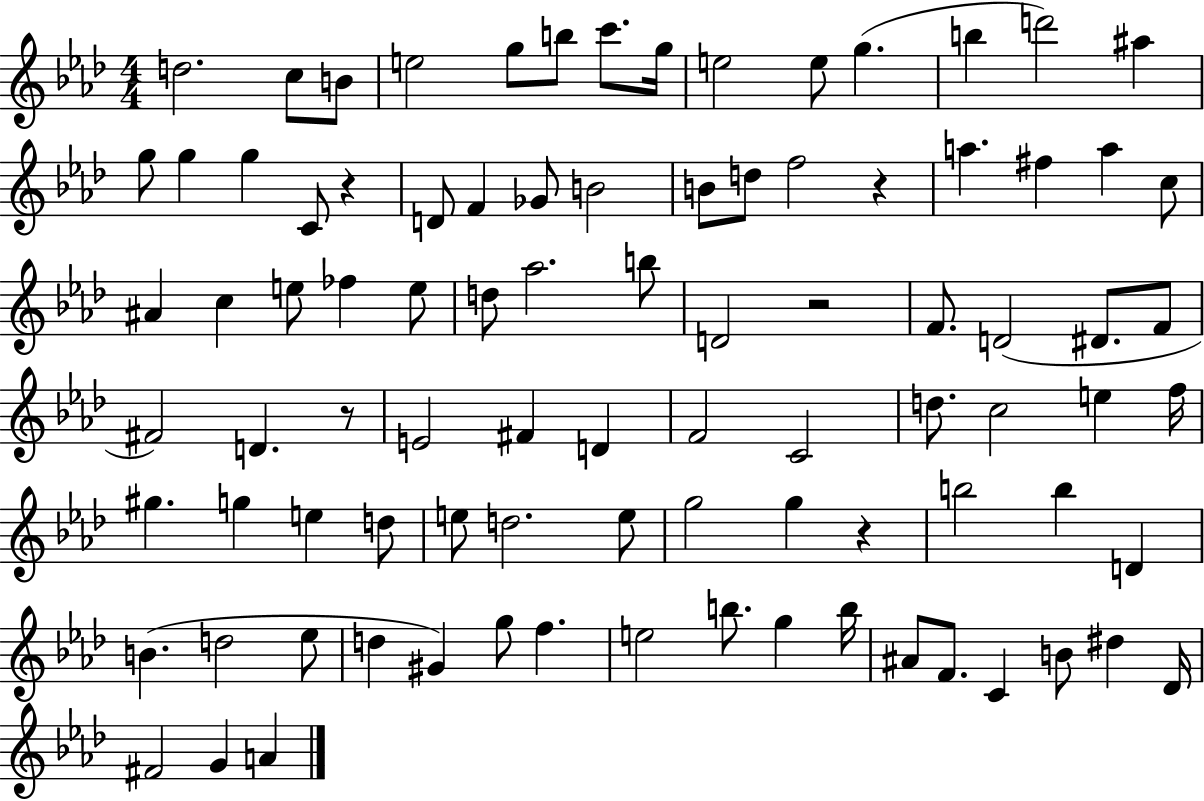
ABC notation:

X:1
T:
M:4/4
L:1/8
K:Ab
=d6 c =B | =e4 g =b c'3/2 g/2 | =e4 =e (g3 | =b2 =d'4) ^a2 |
g g2 g2 C z2 | =D F2 _G =B4 | =B =d f4 z2 | =a3 ^f2 =a2 c |
^A2 c2 =e _f2 =e | =d a6 =b | =D4 z4 | F3/2 (=D4 ^D3/2 F |
^F4) =D3 z | =E4 ^F2 =D2 | F4 C4 | =d3/2 c4 =e2 f/2 |
^g3 =g2 =e2 =d | =e =d6 =e | g4 g2 z2 | =b4 =b2 =D2 |
(=B3 =d4 e | =d2 ^G2) =g f3 | =e4 =b3/2 g2 =b/2 | ^A F3/2 C2 =B ^d2 _D/2 |
^F4 G2 =A2 |]